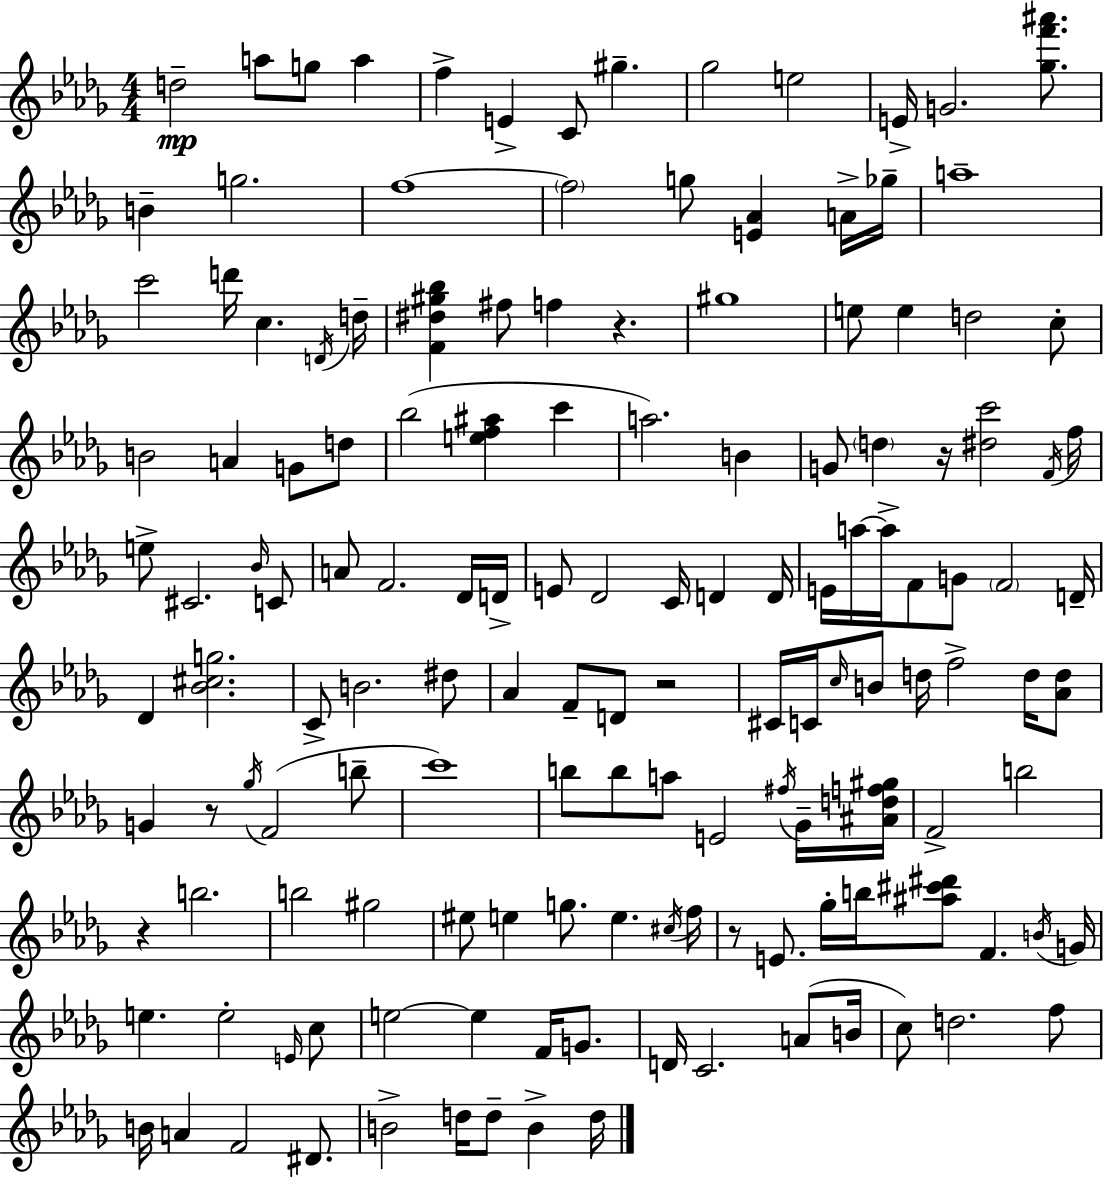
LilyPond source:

{
  \clef treble
  \numericTimeSignature
  \time 4/4
  \key bes \minor
  d''2--\mp a''8 g''8 a''4 | f''4-> e'4-> c'8 gis''4.-- | ges''2 e''2 | e'16-> g'2. <ges'' f''' ais'''>8. | \break b'4-- g''2. | f''1~ | \parenthesize f''2 g''8 <e' aes'>4 a'16-> ges''16-- | a''1-- | \break c'''2 d'''16 c''4. \acciaccatura { d'16 } d''16-- | <f' dis'' gis'' bes''>4 fis''8 f''4 r4. | gis''1 | e''8 e''4 d''2 c''8-. | \break b'2 a'4 g'8 d''8 | bes''2( <e'' f'' ais''>4 c'''4 | a''2.) b'4 | g'8 \parenthesize d''4 r16 <dis'' c'''>2 \acciaccatura { f'16 } f''16 | \break e''8-> cis'2. \grace { bes'16 } c'8 | a'8 f'2. des'16 d'16-> | e'8 des'2 c'16 d'4 d'16 | e'16 a''16~ a''16-> f'8 g'8 \parenthesize f'2 d'16-- | \break des'4 <bes' cis'' g''>2. | c'8-> b'2. dis''8 | aes'4 f'8-- d'8 r2 | cis'16 c'16 \grace { c''16 } b'8 d''16 f''2-> d''16 <aes' d''>8 | \break g'4 r8 \acciaccatura { ges''16 }( f'2 b''8-- | c'''1) | b''8 b''8 a''8 e'2 \acciaccatura { fis''16 } ges'16-- <ais' d'' f'' gis''>16 | f'2-> b''2 | \break r4 b''2. | b''2 gis''2 | eis''8 e''4 g''8. e''4. \acciaccatura { cis''16 } f''16 | r8 e'8. ges''16-. b''16 <ais'' cis''' dis'''>8 f'4. \acciaccatura { b'16 } g'16 | \break e''4. e''2-. \grace { e'16 } c''8 | e''2~ e''4 f'16 g'8. | d'16 c'2. a'8( b'16 | c''8) d''2. f''8 | \break b'16 a'4 f'2 dis'8. | b'2-> d''16 d''8-- b'4-> d''16 | \bar "|."
}